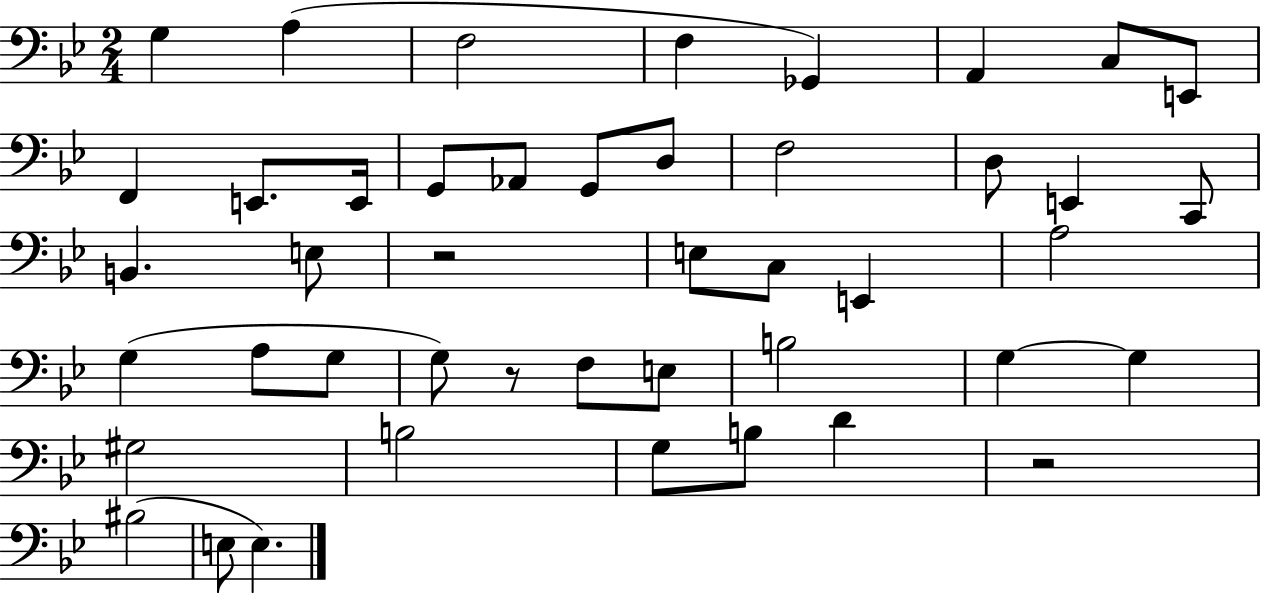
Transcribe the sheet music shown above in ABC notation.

X:1
T:
M:2/4
L:1/8
K:Bb clef=bass
G,2 (A,2 | F,4 | F,2 _G,,2) | A,,2 C, =E,, |
F,,2 =E,,3/2 =E,,/2 | G,, _A,, G,, D, | F,4 | D, =E,,2 C,, |
=B,,3 =E, | z4 | =E, C, =E,,2 | A,4 |
(G,2 A, G, | G,) z F, =E, | =B,4 | G,2- G,2 |
^G,4 | =B,4 | G, =B, D2 | z4 |
(^B,4 | =E, =E,3) |]